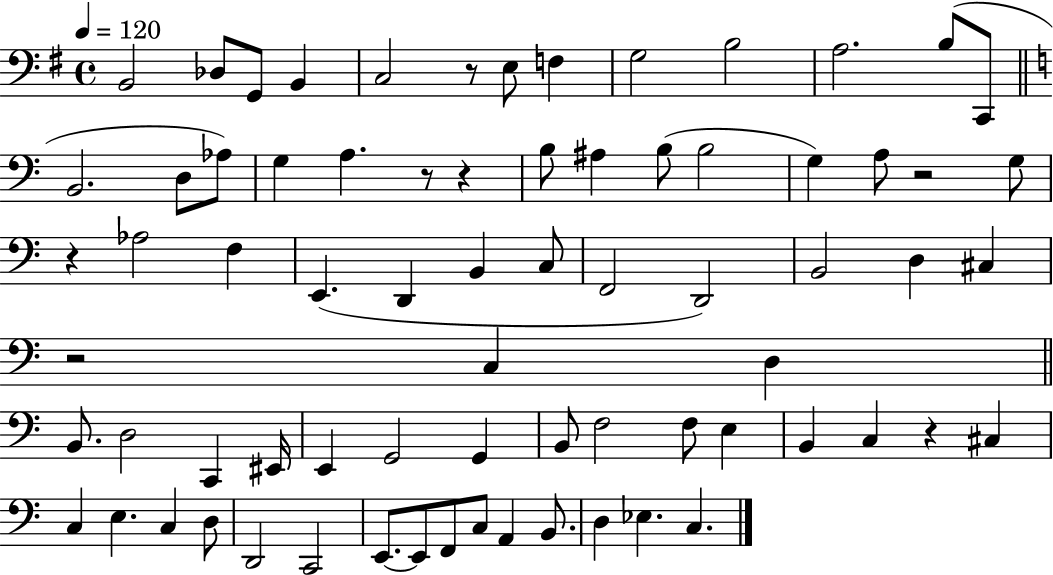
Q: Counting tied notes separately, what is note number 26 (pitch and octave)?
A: F3